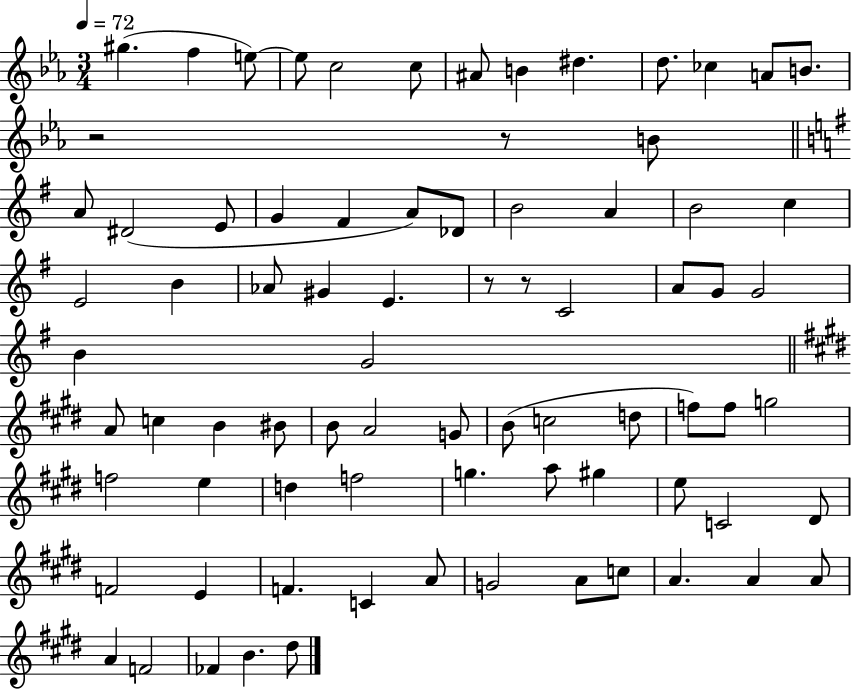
{
  \clef treble
  \numericTimeSignature
  \time 3/4
  \key ees \major
  \tempo 4 = 72
  gis''4.( f''4 e''8~) | e''8 c''2 c''8 | ais'8 b'4 dis''4. | d''8. ces''4 a'8 b'8. | \break r2 r8 b'8 | \bar "||" \break \key g \major a'8 dis'2( e'8 | g'4 fis'4 a'8) des'8 | b'2 a'4 | b'2 c''4 | \break e'2 b'4 | aes'8 gis'4 e'4. | r8 r8 c'2 | a'8 g'8 g'2 | \break b'4 g'2 | \bar "||" \break \key e \major a'8 c''4 b'4 bis'8 | b'8 a'2 g'8 | b'8( c''2 d''8 | f''8) f''8 g''2 | \break f''2 e''4 | d''4 f''2 | g''4. a''8 gis''4 | e''8 c'2 dis'8 | \break f'2 e'4 | f'4. c'4 a'8 | g'2 a'8 c''8 | a'4. a'4 a'8 | \break a'4 f'2 | fes'4 b'4. dis''8 | \bar "|."
}